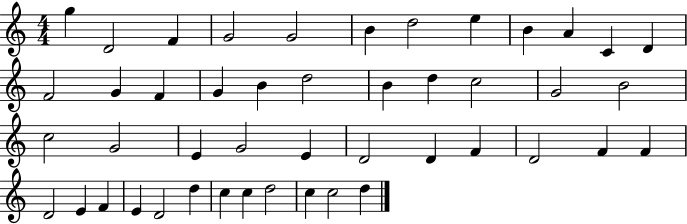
G5/q D4/h F4/q G4/h G4/h B4/q D5/h E5/q B4/q A4/q C4/q D4/q F4/h G4/q F4/q G4/q B4/q D5/h B4/q D5/q C5/h G4/h B4/h C5/h G4/h E4/q G4/h E4/q D4/h D4/q F4/q D4/h F4/q F4/q D4/h E4/q F4/q E4/q D4/h D5/q C5/q C5/q D5/h C5/q C5/h D5/q